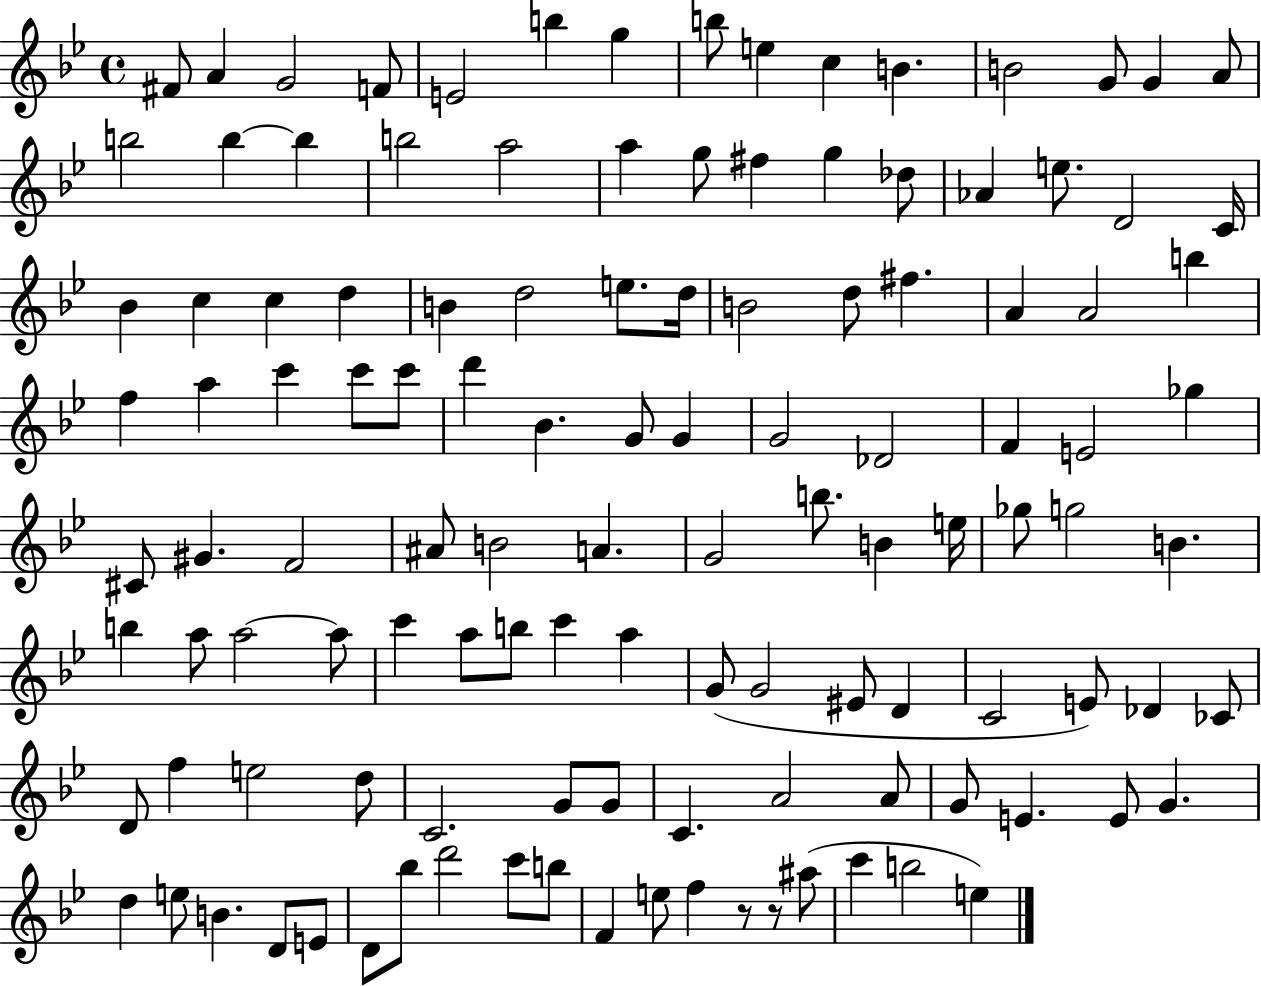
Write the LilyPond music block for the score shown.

{
  \clef treble
  \time 4/4
  \defaultTimeSignature
  \key bes \major
  fis'8 a'4 g'2 f'8 | e'2 b''4 g''4 | b''8 e''4 c''4 b'4. | b'2 g'8 g'4 a'8 | \break b''2 b''4~ b''4 | b''2 a''2 | a''4 g''8 fis''4 g''4 des''8 | aes'4 e''8. d'2 c'16 | \break bes'4 c''4 c''4 d''4 | b'4 d''2 e''8. d''16 | b'2 d''8 fis''4. | a'4 a'2 b''4 | \break f''4 a''4 c'''4 c'''8 c'''8 | d'''4 bes'4. g'8 g'4 | g'2 des'2 | f'4 e'2 ges''4 | \break cis'8 gis'4. f'2 | ais'8 b'2 a'4. | g'2 b''8. b'4 e''16 | ges''8 g''2 b'4. | \break b''4 a''8 a''2~ a''8 | c'''4 a''8 b''8 c'''4 a''4 | g'8( g'2 eis'8 d'4 | c'2 e'8) des'4 ces'8 | \break d'8 f''4 e''2 d''8 | c'2. g'8 g'8 | c'4. a'2 a'8 | g'8 e'4. e'8 g'4. | \break d''4 e''8 b'4. d'8 e'8 | d'8 bes''8 d'''2 c'''8 b''8 | f'4 e''8 f''4 r8 r8 ais''8( | c'''4 b''2 e''4) | \break \bar "|."
}